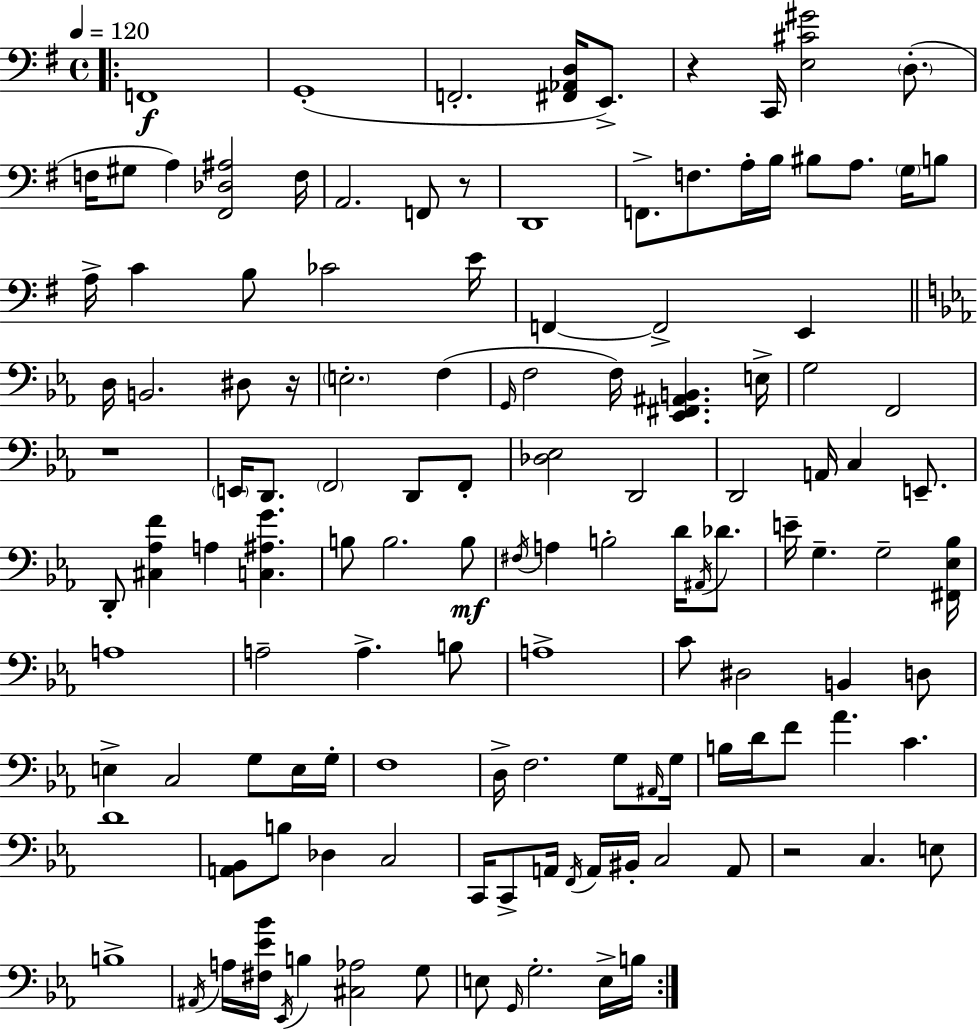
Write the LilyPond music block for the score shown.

{
  \clef bass
  \time 4/4
  \defaultTimeSignature
  \key e \minor
  \tempo 4 = 120
  \repeat volta 2 { \bar ".|:" f,1\f | g,1-.( | f,2.-. <fis, aes, d>16 e,8.->) | r4 c,16 <e cis' gis'>2 \parenthesize d8.-.( | \break f16 gis8 a4) <fis, des ais>2 f16 | a,2. f,8 r8 | d,1 | f,8.-> f8. a16-. b16 bis8 a8. \parenthesize g16 b8 | \break a16-> c'4 b8 ces'2 e'16 | f,4~ f,2-> e,4 | \bar "||" \break \key c \minor d16 b,2. dis8 r16 | \parenthesize e2.-. f4( | \grace { g,16 } f2 f16) <ees, fis, ais, b,>4. e16-> | g2 f,2 | \break r1 | \parenthesize e,16 d,8. \parenthesize f,2 d,8 f,8-. | <des ees>2 d,2 | d,2 a,16 c4 e,8.-- | \break d,8-. <cis aes f'>4 a4 <c ais g'>4. | b8 b2. b8\mf | \acciaccatura { fis16 } a4 b2-. d'16 \acciaccatura { ais,16 } des'8. | e'16-- g4.-- g2-- <fis, ees bes>16 | \break a1 | a2-- a4.-> b8 | a1-> | c'8 dis2 b,4 d8 | \break e4-> c2 g8 e16 g16-. | f1 | d16-> f2. g8 \grace { ais,16 } g16 | b16 d'16 f'8 aes'4. c'4. | \break d'1 | <a, bes,>8 b8 des4 c2 | c,16 c,8-> a,16 \acciaccatura { f,16 } a,16 bis,16-. c2 a,8 | r2 c4. e8 | \break b1-> | \acciaccatura { ais,16 } a16 <fis ees' bes'>16 \acciaccatura { ees,16 } b4 <cis aes>2 g8 | e8 \grace { g,16 } g2.-. e16-> b16 | }
}